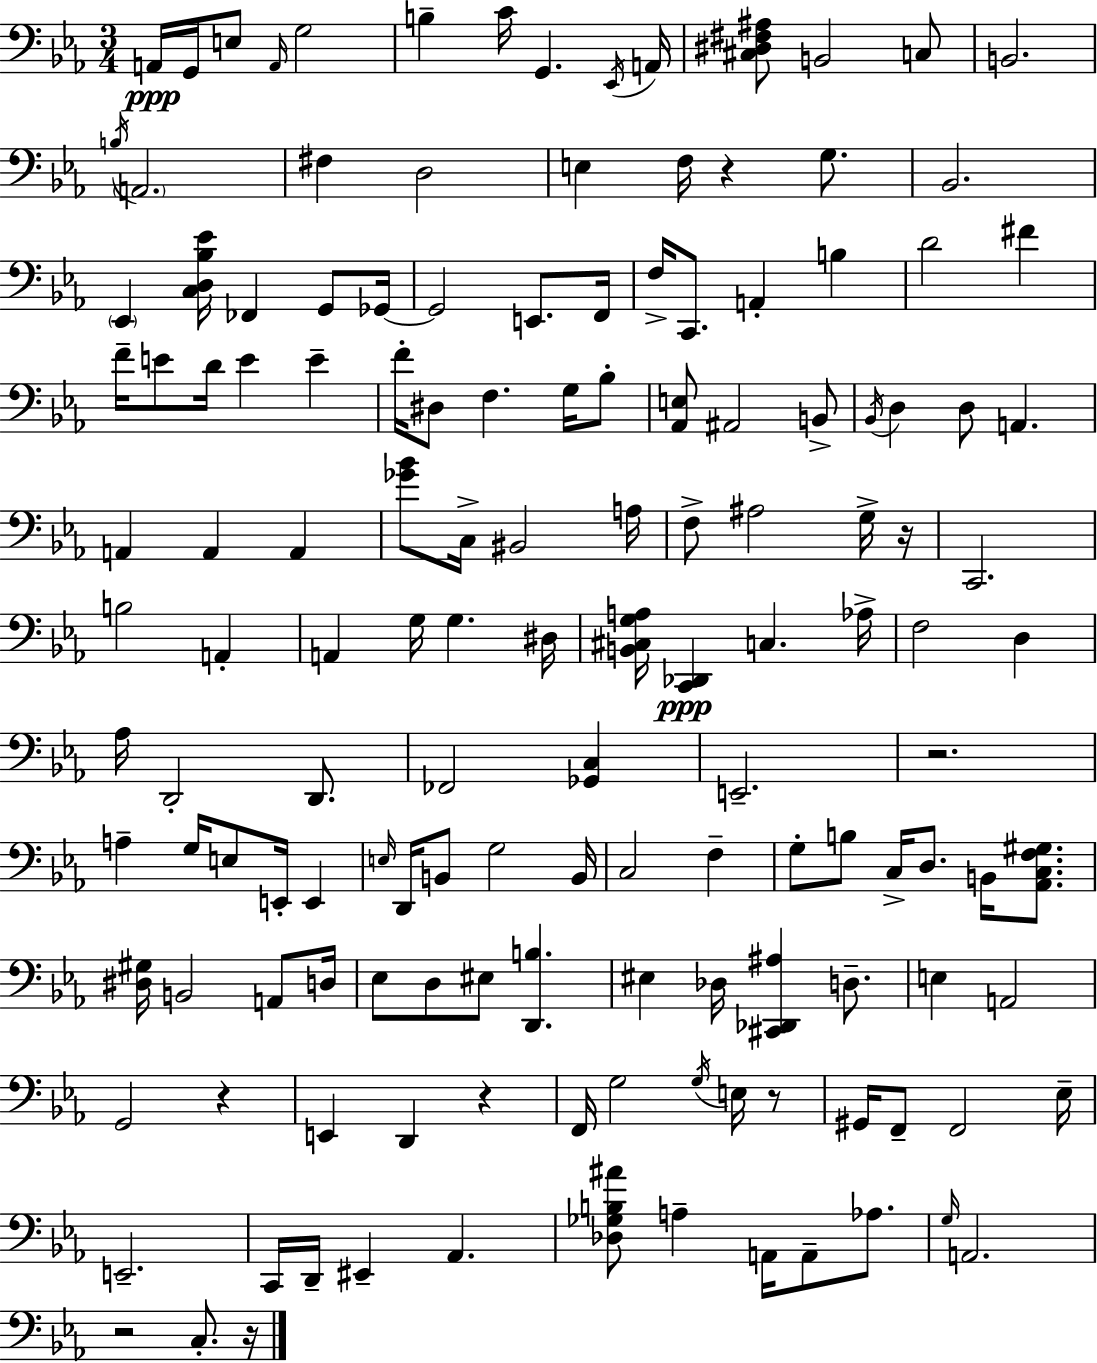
{
  \clef bass
  \numericTimeSignature
  \time 3/4
  \key ees \major
  a,16\ppp g,16 e8 \grace { a,16 } g2 | b4-- c'16 g,4. \acciaccatura { ees,16 } a,16 | <cis dis fis ais>8 b,2 c8 | b,2. | \break \acciaccatura { b16 } \parenthesize a,2. | fis4 d2 | e4 f16 r4 g8. | bes,2. | \break \parenthesize ees,4 <c d bes ees'>16 fes,4 g,8 ges,16~ | ges,2 e,8. f,16 | f16-> c,8. a,4-. b4 | d'2 fis'4 | \break f'16-- e'8 d'16 e'4 e'4-- | f'16-. dis8 f4. g16 bes8-. | <aes, e>8 ais,2 b,8-> | \acciaccatura { bes,16 } d4 d8 a,4. | \break a,4 a,4 a,4 | <ges' bes'>8 c16-> bis,2 a16 | f8-> ais2 g16-> r16 | c,2. | \break b2 a,4-. | a,4 g16 g4. dis16 | <b, cis g a>16 <c, des,>4\ppp c4. aes16-> | f2 d4 | \break aes16 d,2-. d,8. | fes,2 <ges, c>4 | e,2.-- | r2. | \break a4-- g16 e8 e,16-. e,4 | \grace { e16 } d,16 b,8 g2 b,16 | c2 f4-- | g8-. b8 c16-> d8. b,16 <aes, c f gis>8. | \break <dis gis>16 b,2 a,8 d16 | ees8 d8 eis8 <d, b>4. | eis4 des16 <cis, des, ais>4 d8.-- | e4 a,2 | \break g,2 r4 | e,4 d,4 r4 | f,16 g2 \acciaccatura { g16 } e16 r8 | gis,16 f,8-- f,2 ees16-- | \break e,2.-- | c,16 d,16-- eis,4-- aes,4. | <des ges b ais'>8 a4-- a,16 a,8-- aes8. | \grace { g16 } a,2. | \break r2 c8.-. r16 | \bar "|."
}